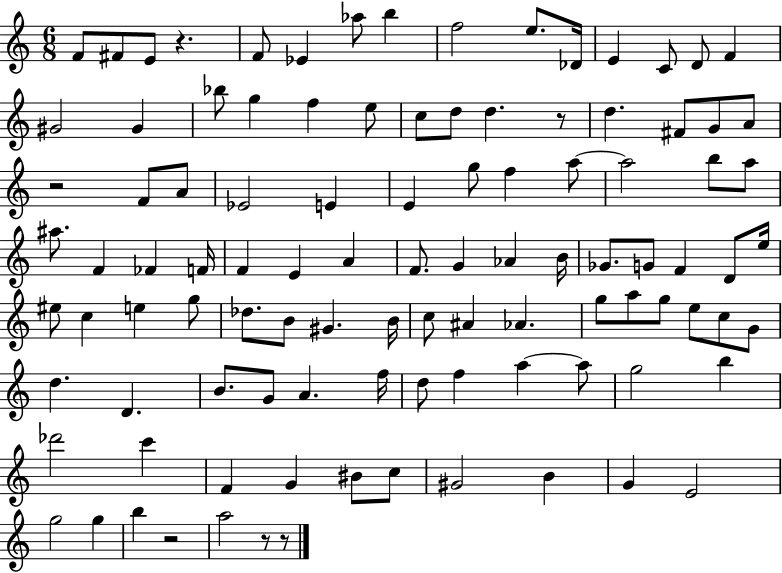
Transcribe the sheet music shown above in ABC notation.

X:1
T:
M:6/8
L:1/8
K:C
F ^F E z3 | F _E2 _a b2 | f4 e3/2 _D/2 | E2 C D F2 |
^G4 ^G2 | _b g2 f2 e | c d d3 z | d3 ^F G A |
z4 F A | _E4 =E2 | E2 g f2 a- | a4 b a |
^a3/2 F2 _F2 =F/2 | F2 E2 A2 | F3/2 G2 _A2 B/2 | _G3/2 =G F2 D e/2 |
^e c2 =e2 g | _d3/2 B ^G3 B/2 | c ^A2 _A3 | g a g e c G |
d3 D3 | B3/2 G A3 f/2 | d f2 a2- a | g4 b2 |
_d'4 c'2 | F2 G2 ^B c | ^G4 B2 | G2 E4 |
g4 g2 | b2 z4 | a4 z z |]